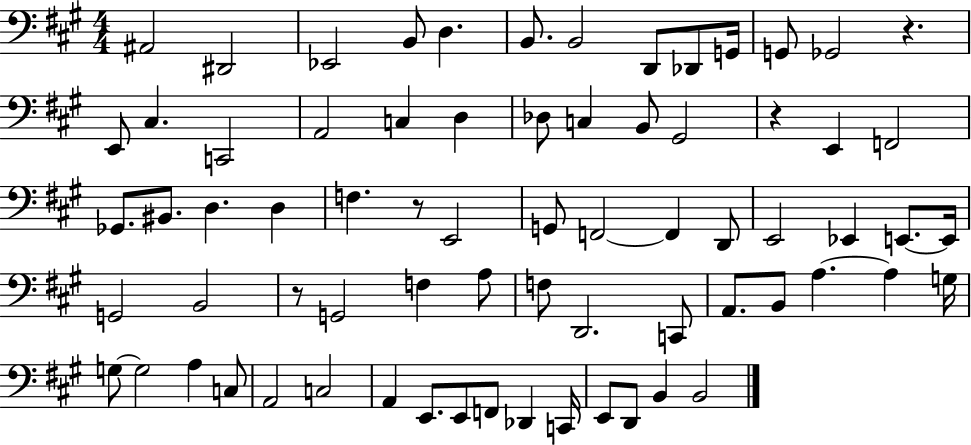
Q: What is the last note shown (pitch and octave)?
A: B2